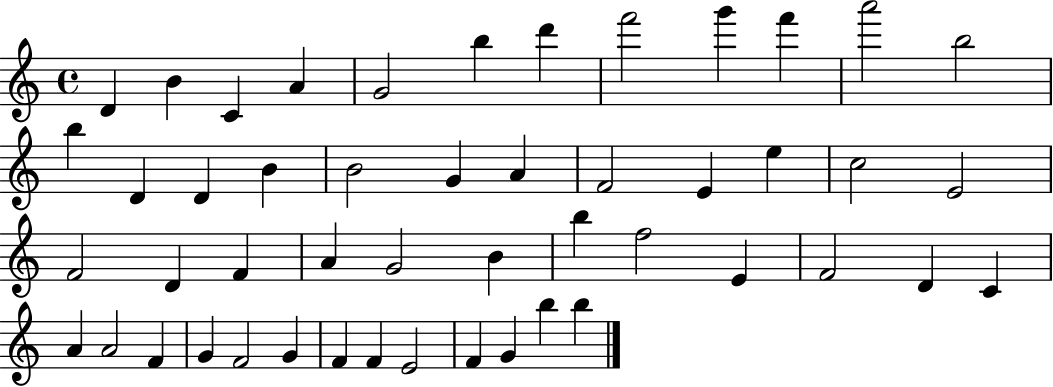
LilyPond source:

{
  \clef treble
  \time 4/4
  \defaultTimeSignature
  \key c \major
  d'4 b'4 c'4 a'4 | g'2 b''4 d'''4 | f'''2 g'''4 f'''4 | a'''2 b''2 | \break b''4 d'4 d'4 b'4 | b'2 g'4 a'4 | f'2 e'4 e''4 | c''2 e'2 | \break f'2 d'4 f'4 | a'4 g'2 b'4 | b''4 f''2 e'4 | f'2 d'4 c'4 | \break a'4 a'2 f'4 | g'4 f'2 g'4 | f'4 f'4 e'2 | f'4 g'4 b''4 b''4 | \break \bar "|."
}